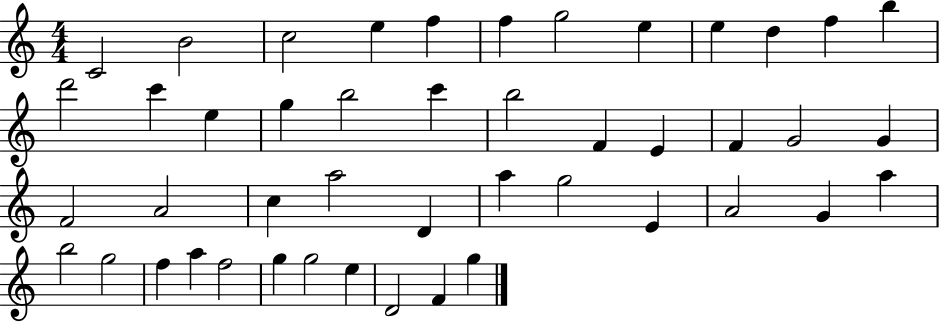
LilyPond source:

{
  \clef treble
  \numericTimeSignature
  \time 4/4
  \key c \major
  c'2 b'2 | c''2 e''4 f''4 | f''4 g''2 e''4 | e''4 d''4 f''4 b''4 | \break d'''2 c'''4 e''4 | g''4 b''2 c'''4 | b''2 f'4 e'4 | f'4 g'2 g'4 | \break f'2 a'2 | c''4 a''2 d'4 | a''4 g''2 e'4 | a'2 g'4 a''4 | \break b''2 g''2 | f''4 a''4 f''2 | g''4 g''2 e''4 | d'2 f'4 g''4 | \break \bar "|."
}